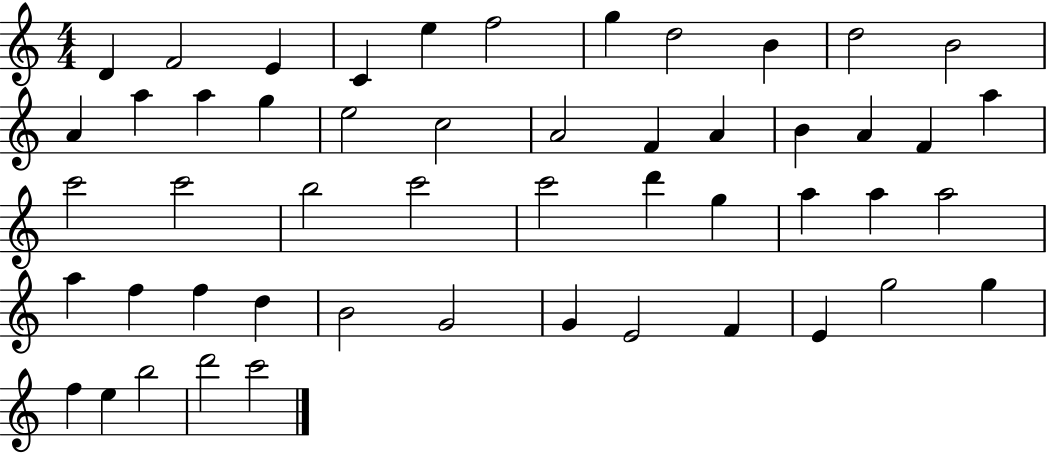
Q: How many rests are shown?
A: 0